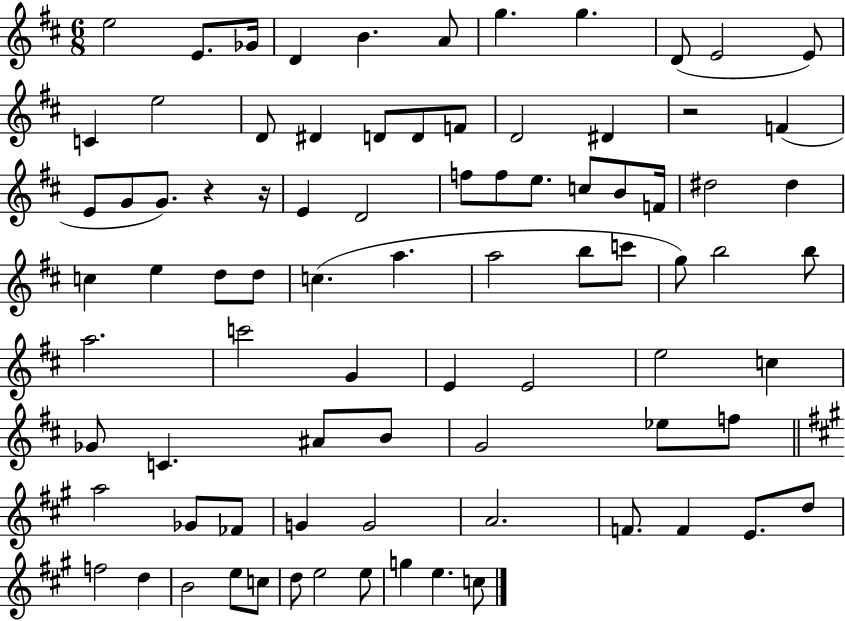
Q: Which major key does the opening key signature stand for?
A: D major